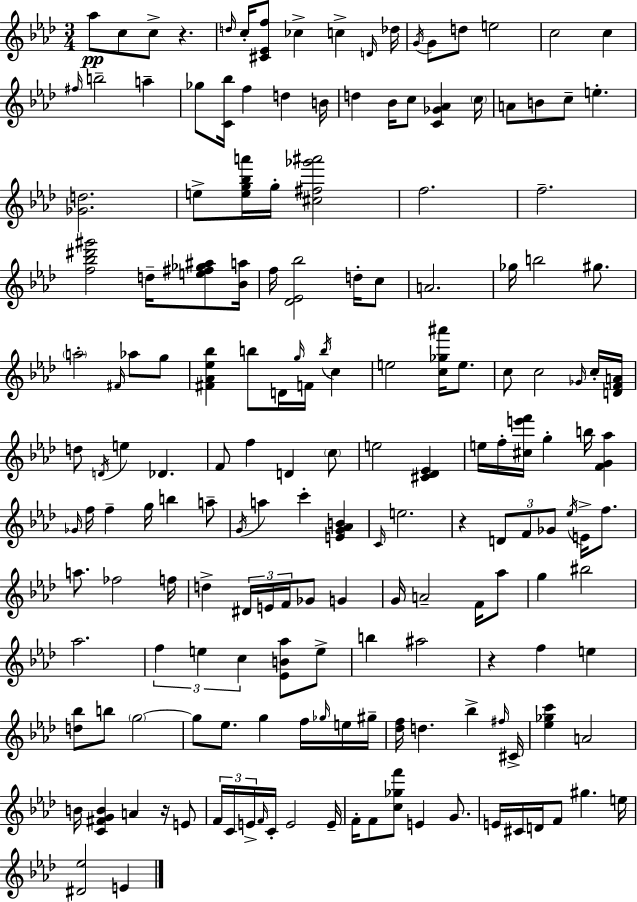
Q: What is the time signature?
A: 3/4